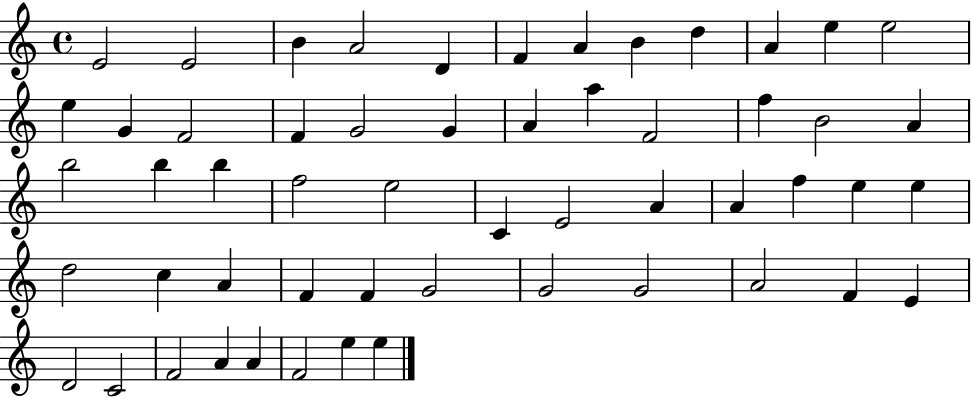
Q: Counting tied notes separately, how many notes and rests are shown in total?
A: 55